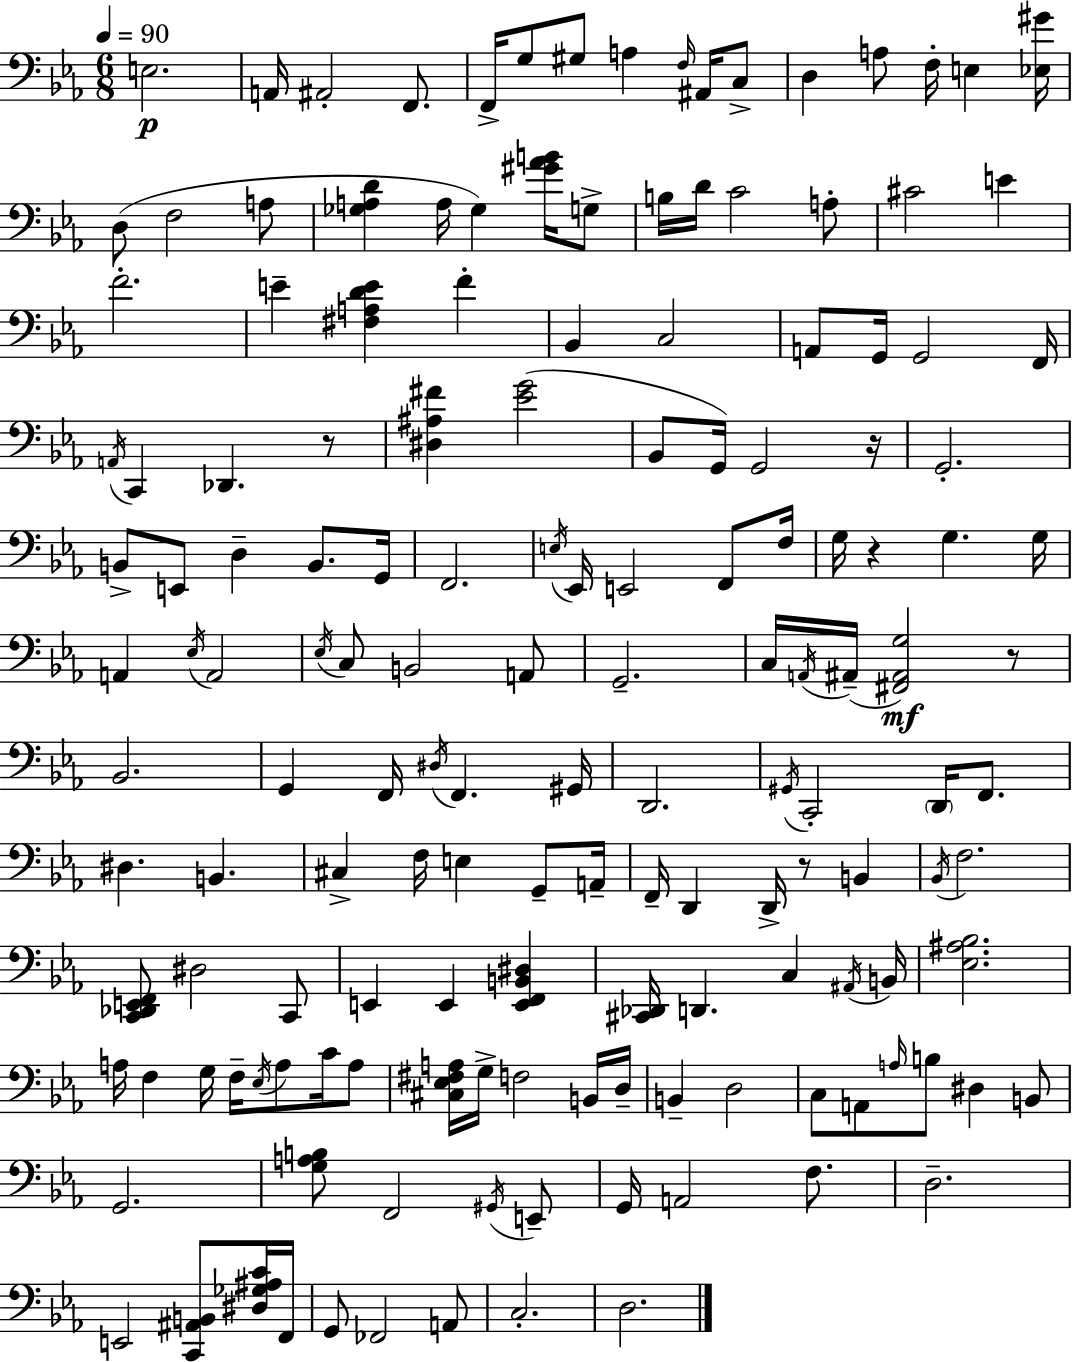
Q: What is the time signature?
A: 6/8